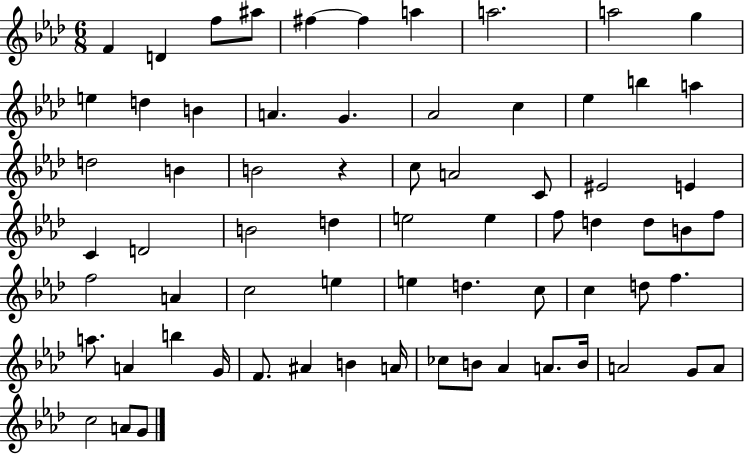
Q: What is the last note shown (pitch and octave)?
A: G4